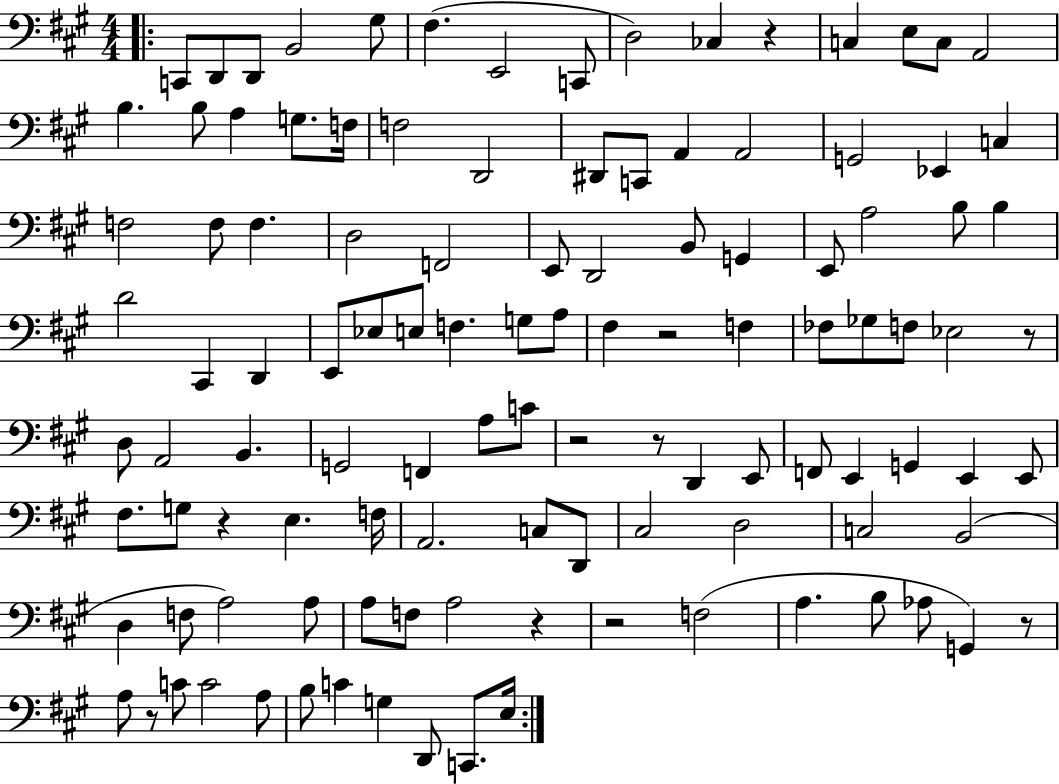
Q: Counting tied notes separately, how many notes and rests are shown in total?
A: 113